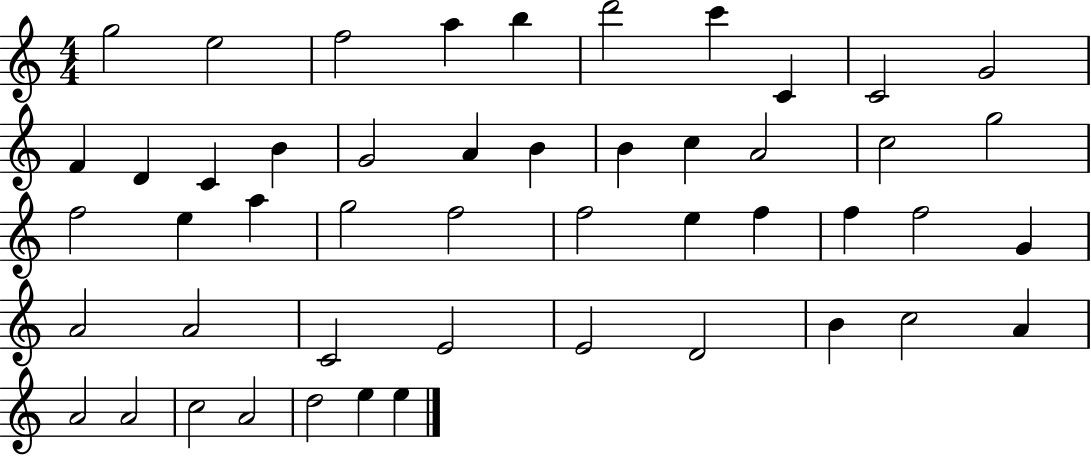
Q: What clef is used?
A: treble